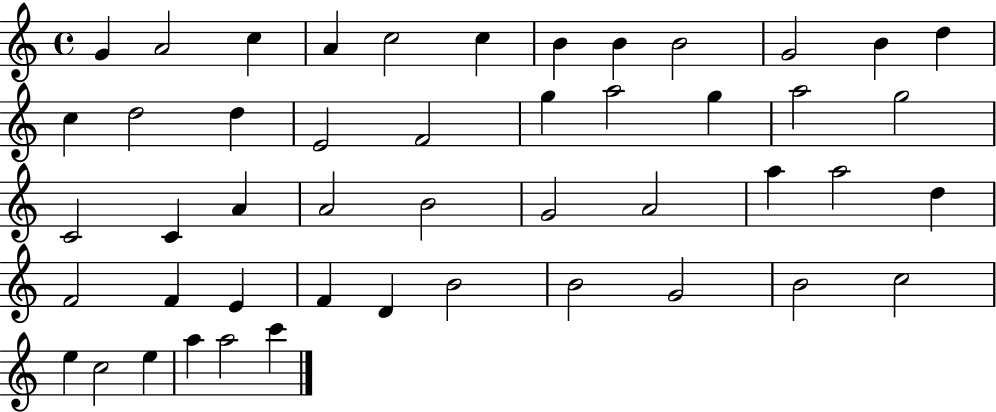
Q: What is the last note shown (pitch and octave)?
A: C6